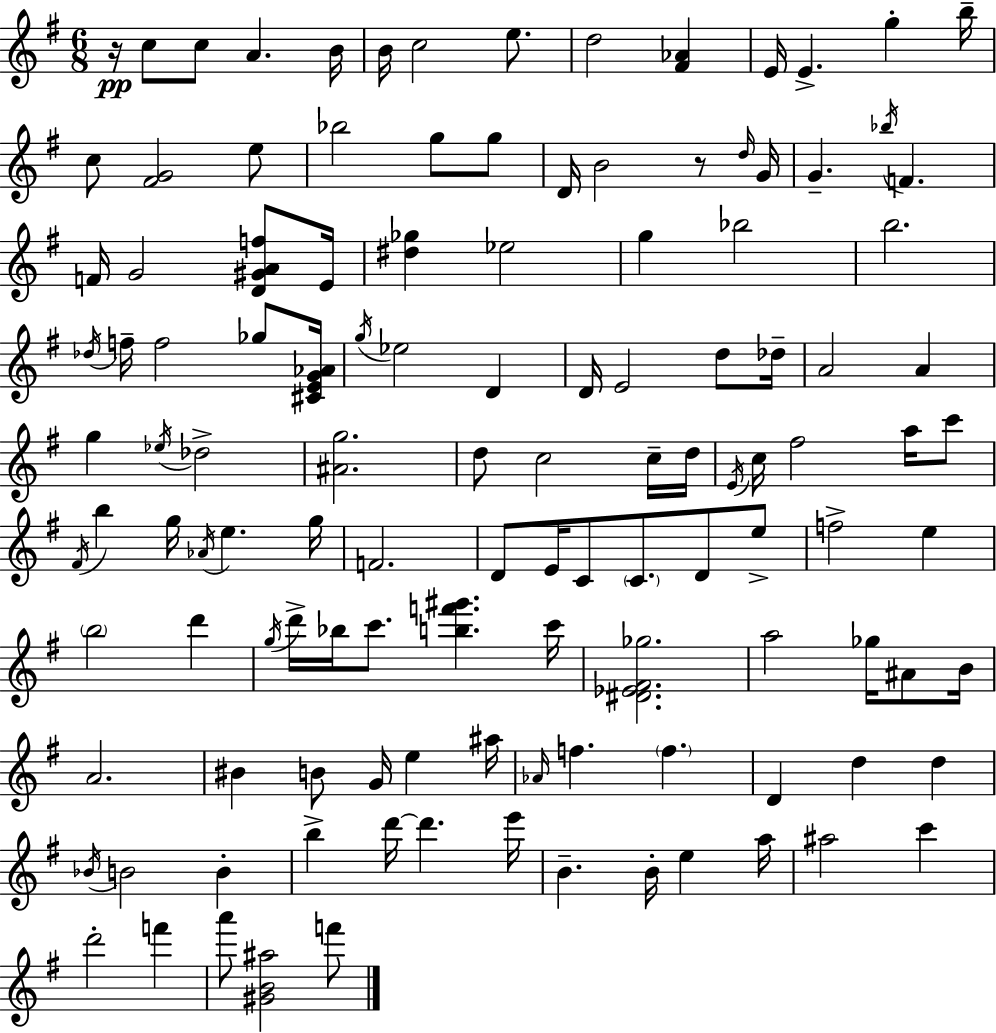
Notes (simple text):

R/s C5/e C5/e A4/q. B4/s B4/s C5/h E5/e. D5/h [F#4,Ab4]/q E4/s E4/q. G5/q B5/s C5/e [F#4,G4]/h E5/e Bb5/h G5/e G5/e D4/s B4/h R/e {D5/s} G4/s G4/q. {Bb5/s} F4/q. F4/s G4/h [D4,G#4,A4,F5]/e E4/s [D#5,Gb5]/q Eb5/h G5/q Bb5/h B5/h. {Db5/s} F5/s F5/h Gb5/e [C#4,E4,G4,Ab4]/s {G5/s} Eb5/h D4/q D4/s E4/h D5/e Db5/s A4/h A4/q G5/q {Eb5/s} Db5/h [A#4,G5]/h. D5/e C5/h C5/s D5/s {E4/s} C5/s F#5/h A5/s C6/e {F#4/s} B5/q G5/s {Ab4/s} E5/q. G5/s F4/h. D4/e E4/s C4/e C4/e. D4/e E5/e F5/h E5/q B5/h D6/q {G5/s} D6/s Bb5/s C6/e. [B5,F6,G#6]/q. C6/s [D#4,Eb4,F#4,Gb5]/h. A5/h Gb5/s A#4/e B4/s A4/h. B#4/q B4/e G4/s E5/q A#5/s {Ab4/s} F5/q. F5/q. D4/q D5/q D5/q {Bb4/s} B4/h B4/q B5/q D6/s D6/q. E6/s B4/q. B4/s E5/q A5/s A#5/h C6/q D6/h F6/q A6/e [G#4,B4,A#5]/h F6/e